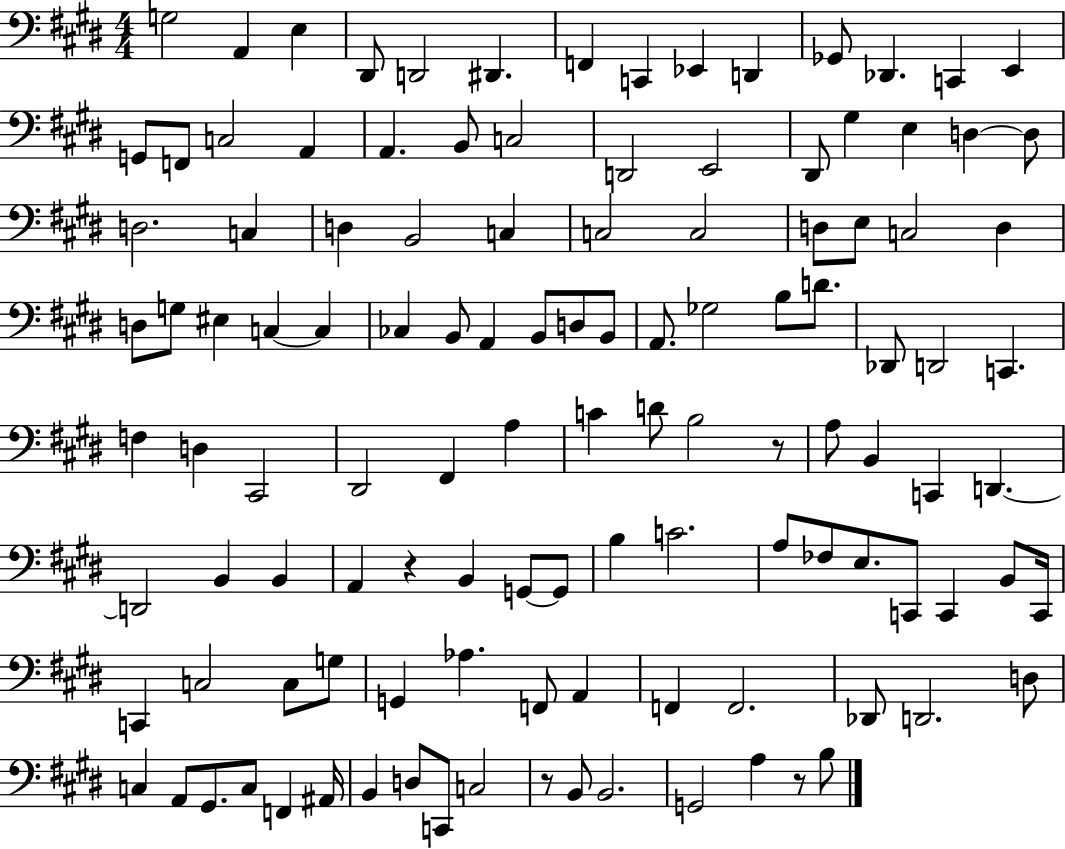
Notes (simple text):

G3/h A2/q E3/q D#2/e D2/h D#2/q. F2/q C2/q Eb2/q D2/q Gb2/e Db2/q. C2/q E2/q G2/e F2/e C3/h A2/q A2/q. B2/e C3/h D2/h E2/h D#2/e G#3/q E3/q D3/q D3/e D3/h. C3/q D3/q B2/h C3/q C3/h C3/h D3/e E3/e C3/h D3/q D3/e G3/e E#3/q C3/q C3/q Cb3/q B2/e A2/q B2/e D3/e B2/e A2/e. Gb3/h B3/e D4/e. Db2/e D2/h C2/q. F3/q D3/q C#2/h D#2/h F#2/q A3/q C4/q D4/e B3/h R/e A3/e B2/q C2/q D2/q. D2/h B2/q B2/q A2/q R/q B2/q G2/e G2/e B3/q C4/h. A3/e Fb3/e E3/e. C2/e C2/q B2/e C2/s C2/q C3/h C3/e G3/e G2/q Ab3/q. F2/e A2/q F2/q F2/h. Db2/e D2/h. D3/e C3/q A2/e G#2/e. C3/e F2/q A#2/s B2/q D3/e C2/e C3/h R/e B2/e B2/h. G2/h A3/q R/e B3/e